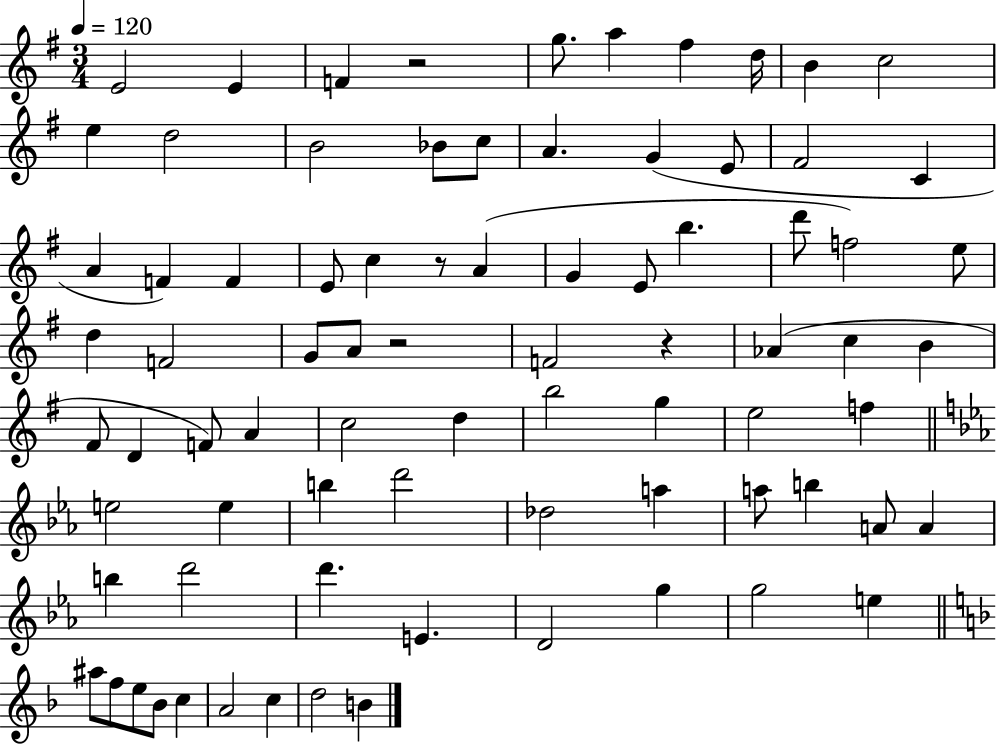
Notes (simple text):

E4/h E4/q F4/q R/h G5/e. A5/q F#5/q D5/s B4/q C5/h E5/q D5/h B4/h Bb4/e C5/e A4/q. G4/q E4/e F#4/h C4/q A4/q F4/q F4/q E4/e C5/q R/e A4/q G4/q E4/e B5/q. D6/e F5/h E5/e D5/q F4/h G4/e A4/e R/h F4/h R/q Ab4/q C5/q B4/q F#4/e D4/q F4/e A4/q C5/h D5/q B5/h G5/q E5/h F5/q E5/h E5/q B5/q D6/h Db5/h A5/q A5/e B5/q A4/e A4/q B5/q D6/h D6/q. E4/q. D4/h G5/q G5/h E5/q A#5/e F5/e E5/e Bb4/e C5/q A4/h C5/q D5/h B4/q